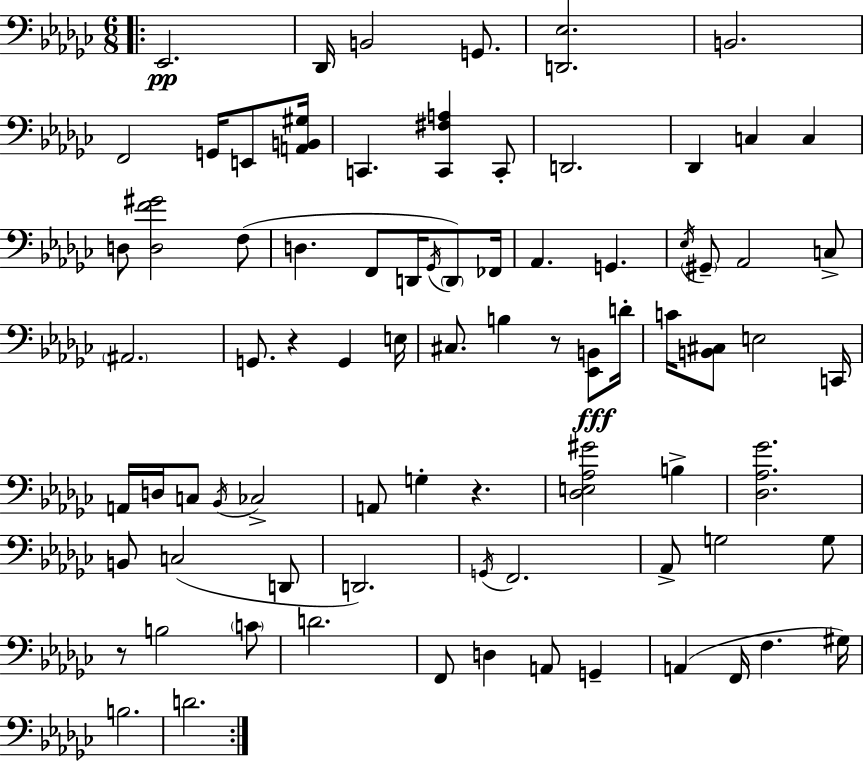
X:1
T:
M:6/8
L:1/8
K:Ebm clef=bass
|: !pp!E,,6 | D,,/2 =B,,4 =G,,3/2 | [=D,,E,]6 | =B,,6 |
F,,4 =G,,/2 =E,, [=A,,=B,,^G,]/2 | =C,,3 [=C,,^F,=A,]2 .=C,, | =D,,6 | D,,2 =C,2 =C,2 |
=D, [=D,F^G]4 (F, | =D,3 F,, =D,,/2 {/G,,/2} =D,,) _F,,/2 | A,,3 =G,,3 | {/E,/2} !tenuto!^G,, A,,4 !accent!=C, |
^A,,6 | =G,,3/2 z2 =G,,2 =E,/2 | ^C,3/2 =B,2 z !fff![E,,=B,,] .=D/2 | =C/2 [=B,,^C,] =E,4 =C,,/2 |
=A,,/2 =D,/2 =C, {/B,,/2} !accent!_C,4 | =A,, .=G,2 z3 | [D,=E,A,^G]4 !accent!=B,2 | [D,A,G]6 |
=B,, (=C,4 =D,, | =D,,6) | {/=G,,/2} F,,6 | !accent!A,, =G,4 =G, |
z =B,4 =C | =D6 | F,, =D,2 =A,, !tenuto!=G,,2 | (=A,,2 F,,/2 F,3 ^G,/2) |
=B,6 | =D6 :|